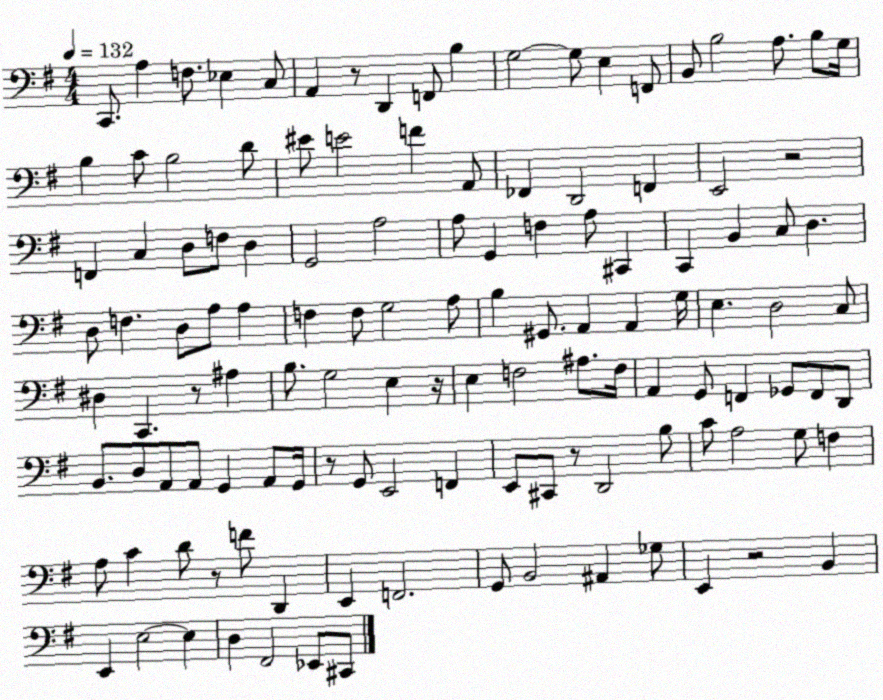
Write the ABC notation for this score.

X:1
T:
M:4/4
L:1/8
Q:1/4=132
K:G clef=bass
C,,3/2 A,2 =F,3/2 _E,2 C, | A,,2 z D,,2 =F,, B,2 | G,4- G, E,2 =F,, | B,, B,4 A,3/2 B, G,/2 |
B,2 C B,4 D | ^E =E4 =F2 A,, | _F,,2 D,,4 =F,,2 | E,,4 z4 |
=F,,2 C,2 D, =F, D,2 | G,,4 A,4 | A, G,,2 =F,2 A, ^C,,2 | C,,2 B,,2 C, D,3 |
D, =F,3 D, A, A,2 | =F,2 =F, G,4 A, | B,2 ^G,,3/2 A,,2 A,,2 =G,/2 | E,3 D,4 C, |
^D,2 C,,3 z ^A,2 | B,3/2 G,4 E,2 z/2 | E,2 =F,4 ^A,3/2 =F,/2 | A,,2 G,, =F,,2 _G,, =F,, D,, |
B,,3/2 D, A,, A,, G,,2 A,, G,,/2 | z G,, E,,4 =F,,2 | E,, ^C,, z D,,4 B, | C A,4 G, =F,2 |
A, C2 D z =F D,,2 | E,,2 =F,,6 | G,, B,,4 ^A,,2 _G, | E,,2 z4 B,,2 |
E,,2 E,4- E,2 | D,2 F,,4 _E,, ^C,, |]